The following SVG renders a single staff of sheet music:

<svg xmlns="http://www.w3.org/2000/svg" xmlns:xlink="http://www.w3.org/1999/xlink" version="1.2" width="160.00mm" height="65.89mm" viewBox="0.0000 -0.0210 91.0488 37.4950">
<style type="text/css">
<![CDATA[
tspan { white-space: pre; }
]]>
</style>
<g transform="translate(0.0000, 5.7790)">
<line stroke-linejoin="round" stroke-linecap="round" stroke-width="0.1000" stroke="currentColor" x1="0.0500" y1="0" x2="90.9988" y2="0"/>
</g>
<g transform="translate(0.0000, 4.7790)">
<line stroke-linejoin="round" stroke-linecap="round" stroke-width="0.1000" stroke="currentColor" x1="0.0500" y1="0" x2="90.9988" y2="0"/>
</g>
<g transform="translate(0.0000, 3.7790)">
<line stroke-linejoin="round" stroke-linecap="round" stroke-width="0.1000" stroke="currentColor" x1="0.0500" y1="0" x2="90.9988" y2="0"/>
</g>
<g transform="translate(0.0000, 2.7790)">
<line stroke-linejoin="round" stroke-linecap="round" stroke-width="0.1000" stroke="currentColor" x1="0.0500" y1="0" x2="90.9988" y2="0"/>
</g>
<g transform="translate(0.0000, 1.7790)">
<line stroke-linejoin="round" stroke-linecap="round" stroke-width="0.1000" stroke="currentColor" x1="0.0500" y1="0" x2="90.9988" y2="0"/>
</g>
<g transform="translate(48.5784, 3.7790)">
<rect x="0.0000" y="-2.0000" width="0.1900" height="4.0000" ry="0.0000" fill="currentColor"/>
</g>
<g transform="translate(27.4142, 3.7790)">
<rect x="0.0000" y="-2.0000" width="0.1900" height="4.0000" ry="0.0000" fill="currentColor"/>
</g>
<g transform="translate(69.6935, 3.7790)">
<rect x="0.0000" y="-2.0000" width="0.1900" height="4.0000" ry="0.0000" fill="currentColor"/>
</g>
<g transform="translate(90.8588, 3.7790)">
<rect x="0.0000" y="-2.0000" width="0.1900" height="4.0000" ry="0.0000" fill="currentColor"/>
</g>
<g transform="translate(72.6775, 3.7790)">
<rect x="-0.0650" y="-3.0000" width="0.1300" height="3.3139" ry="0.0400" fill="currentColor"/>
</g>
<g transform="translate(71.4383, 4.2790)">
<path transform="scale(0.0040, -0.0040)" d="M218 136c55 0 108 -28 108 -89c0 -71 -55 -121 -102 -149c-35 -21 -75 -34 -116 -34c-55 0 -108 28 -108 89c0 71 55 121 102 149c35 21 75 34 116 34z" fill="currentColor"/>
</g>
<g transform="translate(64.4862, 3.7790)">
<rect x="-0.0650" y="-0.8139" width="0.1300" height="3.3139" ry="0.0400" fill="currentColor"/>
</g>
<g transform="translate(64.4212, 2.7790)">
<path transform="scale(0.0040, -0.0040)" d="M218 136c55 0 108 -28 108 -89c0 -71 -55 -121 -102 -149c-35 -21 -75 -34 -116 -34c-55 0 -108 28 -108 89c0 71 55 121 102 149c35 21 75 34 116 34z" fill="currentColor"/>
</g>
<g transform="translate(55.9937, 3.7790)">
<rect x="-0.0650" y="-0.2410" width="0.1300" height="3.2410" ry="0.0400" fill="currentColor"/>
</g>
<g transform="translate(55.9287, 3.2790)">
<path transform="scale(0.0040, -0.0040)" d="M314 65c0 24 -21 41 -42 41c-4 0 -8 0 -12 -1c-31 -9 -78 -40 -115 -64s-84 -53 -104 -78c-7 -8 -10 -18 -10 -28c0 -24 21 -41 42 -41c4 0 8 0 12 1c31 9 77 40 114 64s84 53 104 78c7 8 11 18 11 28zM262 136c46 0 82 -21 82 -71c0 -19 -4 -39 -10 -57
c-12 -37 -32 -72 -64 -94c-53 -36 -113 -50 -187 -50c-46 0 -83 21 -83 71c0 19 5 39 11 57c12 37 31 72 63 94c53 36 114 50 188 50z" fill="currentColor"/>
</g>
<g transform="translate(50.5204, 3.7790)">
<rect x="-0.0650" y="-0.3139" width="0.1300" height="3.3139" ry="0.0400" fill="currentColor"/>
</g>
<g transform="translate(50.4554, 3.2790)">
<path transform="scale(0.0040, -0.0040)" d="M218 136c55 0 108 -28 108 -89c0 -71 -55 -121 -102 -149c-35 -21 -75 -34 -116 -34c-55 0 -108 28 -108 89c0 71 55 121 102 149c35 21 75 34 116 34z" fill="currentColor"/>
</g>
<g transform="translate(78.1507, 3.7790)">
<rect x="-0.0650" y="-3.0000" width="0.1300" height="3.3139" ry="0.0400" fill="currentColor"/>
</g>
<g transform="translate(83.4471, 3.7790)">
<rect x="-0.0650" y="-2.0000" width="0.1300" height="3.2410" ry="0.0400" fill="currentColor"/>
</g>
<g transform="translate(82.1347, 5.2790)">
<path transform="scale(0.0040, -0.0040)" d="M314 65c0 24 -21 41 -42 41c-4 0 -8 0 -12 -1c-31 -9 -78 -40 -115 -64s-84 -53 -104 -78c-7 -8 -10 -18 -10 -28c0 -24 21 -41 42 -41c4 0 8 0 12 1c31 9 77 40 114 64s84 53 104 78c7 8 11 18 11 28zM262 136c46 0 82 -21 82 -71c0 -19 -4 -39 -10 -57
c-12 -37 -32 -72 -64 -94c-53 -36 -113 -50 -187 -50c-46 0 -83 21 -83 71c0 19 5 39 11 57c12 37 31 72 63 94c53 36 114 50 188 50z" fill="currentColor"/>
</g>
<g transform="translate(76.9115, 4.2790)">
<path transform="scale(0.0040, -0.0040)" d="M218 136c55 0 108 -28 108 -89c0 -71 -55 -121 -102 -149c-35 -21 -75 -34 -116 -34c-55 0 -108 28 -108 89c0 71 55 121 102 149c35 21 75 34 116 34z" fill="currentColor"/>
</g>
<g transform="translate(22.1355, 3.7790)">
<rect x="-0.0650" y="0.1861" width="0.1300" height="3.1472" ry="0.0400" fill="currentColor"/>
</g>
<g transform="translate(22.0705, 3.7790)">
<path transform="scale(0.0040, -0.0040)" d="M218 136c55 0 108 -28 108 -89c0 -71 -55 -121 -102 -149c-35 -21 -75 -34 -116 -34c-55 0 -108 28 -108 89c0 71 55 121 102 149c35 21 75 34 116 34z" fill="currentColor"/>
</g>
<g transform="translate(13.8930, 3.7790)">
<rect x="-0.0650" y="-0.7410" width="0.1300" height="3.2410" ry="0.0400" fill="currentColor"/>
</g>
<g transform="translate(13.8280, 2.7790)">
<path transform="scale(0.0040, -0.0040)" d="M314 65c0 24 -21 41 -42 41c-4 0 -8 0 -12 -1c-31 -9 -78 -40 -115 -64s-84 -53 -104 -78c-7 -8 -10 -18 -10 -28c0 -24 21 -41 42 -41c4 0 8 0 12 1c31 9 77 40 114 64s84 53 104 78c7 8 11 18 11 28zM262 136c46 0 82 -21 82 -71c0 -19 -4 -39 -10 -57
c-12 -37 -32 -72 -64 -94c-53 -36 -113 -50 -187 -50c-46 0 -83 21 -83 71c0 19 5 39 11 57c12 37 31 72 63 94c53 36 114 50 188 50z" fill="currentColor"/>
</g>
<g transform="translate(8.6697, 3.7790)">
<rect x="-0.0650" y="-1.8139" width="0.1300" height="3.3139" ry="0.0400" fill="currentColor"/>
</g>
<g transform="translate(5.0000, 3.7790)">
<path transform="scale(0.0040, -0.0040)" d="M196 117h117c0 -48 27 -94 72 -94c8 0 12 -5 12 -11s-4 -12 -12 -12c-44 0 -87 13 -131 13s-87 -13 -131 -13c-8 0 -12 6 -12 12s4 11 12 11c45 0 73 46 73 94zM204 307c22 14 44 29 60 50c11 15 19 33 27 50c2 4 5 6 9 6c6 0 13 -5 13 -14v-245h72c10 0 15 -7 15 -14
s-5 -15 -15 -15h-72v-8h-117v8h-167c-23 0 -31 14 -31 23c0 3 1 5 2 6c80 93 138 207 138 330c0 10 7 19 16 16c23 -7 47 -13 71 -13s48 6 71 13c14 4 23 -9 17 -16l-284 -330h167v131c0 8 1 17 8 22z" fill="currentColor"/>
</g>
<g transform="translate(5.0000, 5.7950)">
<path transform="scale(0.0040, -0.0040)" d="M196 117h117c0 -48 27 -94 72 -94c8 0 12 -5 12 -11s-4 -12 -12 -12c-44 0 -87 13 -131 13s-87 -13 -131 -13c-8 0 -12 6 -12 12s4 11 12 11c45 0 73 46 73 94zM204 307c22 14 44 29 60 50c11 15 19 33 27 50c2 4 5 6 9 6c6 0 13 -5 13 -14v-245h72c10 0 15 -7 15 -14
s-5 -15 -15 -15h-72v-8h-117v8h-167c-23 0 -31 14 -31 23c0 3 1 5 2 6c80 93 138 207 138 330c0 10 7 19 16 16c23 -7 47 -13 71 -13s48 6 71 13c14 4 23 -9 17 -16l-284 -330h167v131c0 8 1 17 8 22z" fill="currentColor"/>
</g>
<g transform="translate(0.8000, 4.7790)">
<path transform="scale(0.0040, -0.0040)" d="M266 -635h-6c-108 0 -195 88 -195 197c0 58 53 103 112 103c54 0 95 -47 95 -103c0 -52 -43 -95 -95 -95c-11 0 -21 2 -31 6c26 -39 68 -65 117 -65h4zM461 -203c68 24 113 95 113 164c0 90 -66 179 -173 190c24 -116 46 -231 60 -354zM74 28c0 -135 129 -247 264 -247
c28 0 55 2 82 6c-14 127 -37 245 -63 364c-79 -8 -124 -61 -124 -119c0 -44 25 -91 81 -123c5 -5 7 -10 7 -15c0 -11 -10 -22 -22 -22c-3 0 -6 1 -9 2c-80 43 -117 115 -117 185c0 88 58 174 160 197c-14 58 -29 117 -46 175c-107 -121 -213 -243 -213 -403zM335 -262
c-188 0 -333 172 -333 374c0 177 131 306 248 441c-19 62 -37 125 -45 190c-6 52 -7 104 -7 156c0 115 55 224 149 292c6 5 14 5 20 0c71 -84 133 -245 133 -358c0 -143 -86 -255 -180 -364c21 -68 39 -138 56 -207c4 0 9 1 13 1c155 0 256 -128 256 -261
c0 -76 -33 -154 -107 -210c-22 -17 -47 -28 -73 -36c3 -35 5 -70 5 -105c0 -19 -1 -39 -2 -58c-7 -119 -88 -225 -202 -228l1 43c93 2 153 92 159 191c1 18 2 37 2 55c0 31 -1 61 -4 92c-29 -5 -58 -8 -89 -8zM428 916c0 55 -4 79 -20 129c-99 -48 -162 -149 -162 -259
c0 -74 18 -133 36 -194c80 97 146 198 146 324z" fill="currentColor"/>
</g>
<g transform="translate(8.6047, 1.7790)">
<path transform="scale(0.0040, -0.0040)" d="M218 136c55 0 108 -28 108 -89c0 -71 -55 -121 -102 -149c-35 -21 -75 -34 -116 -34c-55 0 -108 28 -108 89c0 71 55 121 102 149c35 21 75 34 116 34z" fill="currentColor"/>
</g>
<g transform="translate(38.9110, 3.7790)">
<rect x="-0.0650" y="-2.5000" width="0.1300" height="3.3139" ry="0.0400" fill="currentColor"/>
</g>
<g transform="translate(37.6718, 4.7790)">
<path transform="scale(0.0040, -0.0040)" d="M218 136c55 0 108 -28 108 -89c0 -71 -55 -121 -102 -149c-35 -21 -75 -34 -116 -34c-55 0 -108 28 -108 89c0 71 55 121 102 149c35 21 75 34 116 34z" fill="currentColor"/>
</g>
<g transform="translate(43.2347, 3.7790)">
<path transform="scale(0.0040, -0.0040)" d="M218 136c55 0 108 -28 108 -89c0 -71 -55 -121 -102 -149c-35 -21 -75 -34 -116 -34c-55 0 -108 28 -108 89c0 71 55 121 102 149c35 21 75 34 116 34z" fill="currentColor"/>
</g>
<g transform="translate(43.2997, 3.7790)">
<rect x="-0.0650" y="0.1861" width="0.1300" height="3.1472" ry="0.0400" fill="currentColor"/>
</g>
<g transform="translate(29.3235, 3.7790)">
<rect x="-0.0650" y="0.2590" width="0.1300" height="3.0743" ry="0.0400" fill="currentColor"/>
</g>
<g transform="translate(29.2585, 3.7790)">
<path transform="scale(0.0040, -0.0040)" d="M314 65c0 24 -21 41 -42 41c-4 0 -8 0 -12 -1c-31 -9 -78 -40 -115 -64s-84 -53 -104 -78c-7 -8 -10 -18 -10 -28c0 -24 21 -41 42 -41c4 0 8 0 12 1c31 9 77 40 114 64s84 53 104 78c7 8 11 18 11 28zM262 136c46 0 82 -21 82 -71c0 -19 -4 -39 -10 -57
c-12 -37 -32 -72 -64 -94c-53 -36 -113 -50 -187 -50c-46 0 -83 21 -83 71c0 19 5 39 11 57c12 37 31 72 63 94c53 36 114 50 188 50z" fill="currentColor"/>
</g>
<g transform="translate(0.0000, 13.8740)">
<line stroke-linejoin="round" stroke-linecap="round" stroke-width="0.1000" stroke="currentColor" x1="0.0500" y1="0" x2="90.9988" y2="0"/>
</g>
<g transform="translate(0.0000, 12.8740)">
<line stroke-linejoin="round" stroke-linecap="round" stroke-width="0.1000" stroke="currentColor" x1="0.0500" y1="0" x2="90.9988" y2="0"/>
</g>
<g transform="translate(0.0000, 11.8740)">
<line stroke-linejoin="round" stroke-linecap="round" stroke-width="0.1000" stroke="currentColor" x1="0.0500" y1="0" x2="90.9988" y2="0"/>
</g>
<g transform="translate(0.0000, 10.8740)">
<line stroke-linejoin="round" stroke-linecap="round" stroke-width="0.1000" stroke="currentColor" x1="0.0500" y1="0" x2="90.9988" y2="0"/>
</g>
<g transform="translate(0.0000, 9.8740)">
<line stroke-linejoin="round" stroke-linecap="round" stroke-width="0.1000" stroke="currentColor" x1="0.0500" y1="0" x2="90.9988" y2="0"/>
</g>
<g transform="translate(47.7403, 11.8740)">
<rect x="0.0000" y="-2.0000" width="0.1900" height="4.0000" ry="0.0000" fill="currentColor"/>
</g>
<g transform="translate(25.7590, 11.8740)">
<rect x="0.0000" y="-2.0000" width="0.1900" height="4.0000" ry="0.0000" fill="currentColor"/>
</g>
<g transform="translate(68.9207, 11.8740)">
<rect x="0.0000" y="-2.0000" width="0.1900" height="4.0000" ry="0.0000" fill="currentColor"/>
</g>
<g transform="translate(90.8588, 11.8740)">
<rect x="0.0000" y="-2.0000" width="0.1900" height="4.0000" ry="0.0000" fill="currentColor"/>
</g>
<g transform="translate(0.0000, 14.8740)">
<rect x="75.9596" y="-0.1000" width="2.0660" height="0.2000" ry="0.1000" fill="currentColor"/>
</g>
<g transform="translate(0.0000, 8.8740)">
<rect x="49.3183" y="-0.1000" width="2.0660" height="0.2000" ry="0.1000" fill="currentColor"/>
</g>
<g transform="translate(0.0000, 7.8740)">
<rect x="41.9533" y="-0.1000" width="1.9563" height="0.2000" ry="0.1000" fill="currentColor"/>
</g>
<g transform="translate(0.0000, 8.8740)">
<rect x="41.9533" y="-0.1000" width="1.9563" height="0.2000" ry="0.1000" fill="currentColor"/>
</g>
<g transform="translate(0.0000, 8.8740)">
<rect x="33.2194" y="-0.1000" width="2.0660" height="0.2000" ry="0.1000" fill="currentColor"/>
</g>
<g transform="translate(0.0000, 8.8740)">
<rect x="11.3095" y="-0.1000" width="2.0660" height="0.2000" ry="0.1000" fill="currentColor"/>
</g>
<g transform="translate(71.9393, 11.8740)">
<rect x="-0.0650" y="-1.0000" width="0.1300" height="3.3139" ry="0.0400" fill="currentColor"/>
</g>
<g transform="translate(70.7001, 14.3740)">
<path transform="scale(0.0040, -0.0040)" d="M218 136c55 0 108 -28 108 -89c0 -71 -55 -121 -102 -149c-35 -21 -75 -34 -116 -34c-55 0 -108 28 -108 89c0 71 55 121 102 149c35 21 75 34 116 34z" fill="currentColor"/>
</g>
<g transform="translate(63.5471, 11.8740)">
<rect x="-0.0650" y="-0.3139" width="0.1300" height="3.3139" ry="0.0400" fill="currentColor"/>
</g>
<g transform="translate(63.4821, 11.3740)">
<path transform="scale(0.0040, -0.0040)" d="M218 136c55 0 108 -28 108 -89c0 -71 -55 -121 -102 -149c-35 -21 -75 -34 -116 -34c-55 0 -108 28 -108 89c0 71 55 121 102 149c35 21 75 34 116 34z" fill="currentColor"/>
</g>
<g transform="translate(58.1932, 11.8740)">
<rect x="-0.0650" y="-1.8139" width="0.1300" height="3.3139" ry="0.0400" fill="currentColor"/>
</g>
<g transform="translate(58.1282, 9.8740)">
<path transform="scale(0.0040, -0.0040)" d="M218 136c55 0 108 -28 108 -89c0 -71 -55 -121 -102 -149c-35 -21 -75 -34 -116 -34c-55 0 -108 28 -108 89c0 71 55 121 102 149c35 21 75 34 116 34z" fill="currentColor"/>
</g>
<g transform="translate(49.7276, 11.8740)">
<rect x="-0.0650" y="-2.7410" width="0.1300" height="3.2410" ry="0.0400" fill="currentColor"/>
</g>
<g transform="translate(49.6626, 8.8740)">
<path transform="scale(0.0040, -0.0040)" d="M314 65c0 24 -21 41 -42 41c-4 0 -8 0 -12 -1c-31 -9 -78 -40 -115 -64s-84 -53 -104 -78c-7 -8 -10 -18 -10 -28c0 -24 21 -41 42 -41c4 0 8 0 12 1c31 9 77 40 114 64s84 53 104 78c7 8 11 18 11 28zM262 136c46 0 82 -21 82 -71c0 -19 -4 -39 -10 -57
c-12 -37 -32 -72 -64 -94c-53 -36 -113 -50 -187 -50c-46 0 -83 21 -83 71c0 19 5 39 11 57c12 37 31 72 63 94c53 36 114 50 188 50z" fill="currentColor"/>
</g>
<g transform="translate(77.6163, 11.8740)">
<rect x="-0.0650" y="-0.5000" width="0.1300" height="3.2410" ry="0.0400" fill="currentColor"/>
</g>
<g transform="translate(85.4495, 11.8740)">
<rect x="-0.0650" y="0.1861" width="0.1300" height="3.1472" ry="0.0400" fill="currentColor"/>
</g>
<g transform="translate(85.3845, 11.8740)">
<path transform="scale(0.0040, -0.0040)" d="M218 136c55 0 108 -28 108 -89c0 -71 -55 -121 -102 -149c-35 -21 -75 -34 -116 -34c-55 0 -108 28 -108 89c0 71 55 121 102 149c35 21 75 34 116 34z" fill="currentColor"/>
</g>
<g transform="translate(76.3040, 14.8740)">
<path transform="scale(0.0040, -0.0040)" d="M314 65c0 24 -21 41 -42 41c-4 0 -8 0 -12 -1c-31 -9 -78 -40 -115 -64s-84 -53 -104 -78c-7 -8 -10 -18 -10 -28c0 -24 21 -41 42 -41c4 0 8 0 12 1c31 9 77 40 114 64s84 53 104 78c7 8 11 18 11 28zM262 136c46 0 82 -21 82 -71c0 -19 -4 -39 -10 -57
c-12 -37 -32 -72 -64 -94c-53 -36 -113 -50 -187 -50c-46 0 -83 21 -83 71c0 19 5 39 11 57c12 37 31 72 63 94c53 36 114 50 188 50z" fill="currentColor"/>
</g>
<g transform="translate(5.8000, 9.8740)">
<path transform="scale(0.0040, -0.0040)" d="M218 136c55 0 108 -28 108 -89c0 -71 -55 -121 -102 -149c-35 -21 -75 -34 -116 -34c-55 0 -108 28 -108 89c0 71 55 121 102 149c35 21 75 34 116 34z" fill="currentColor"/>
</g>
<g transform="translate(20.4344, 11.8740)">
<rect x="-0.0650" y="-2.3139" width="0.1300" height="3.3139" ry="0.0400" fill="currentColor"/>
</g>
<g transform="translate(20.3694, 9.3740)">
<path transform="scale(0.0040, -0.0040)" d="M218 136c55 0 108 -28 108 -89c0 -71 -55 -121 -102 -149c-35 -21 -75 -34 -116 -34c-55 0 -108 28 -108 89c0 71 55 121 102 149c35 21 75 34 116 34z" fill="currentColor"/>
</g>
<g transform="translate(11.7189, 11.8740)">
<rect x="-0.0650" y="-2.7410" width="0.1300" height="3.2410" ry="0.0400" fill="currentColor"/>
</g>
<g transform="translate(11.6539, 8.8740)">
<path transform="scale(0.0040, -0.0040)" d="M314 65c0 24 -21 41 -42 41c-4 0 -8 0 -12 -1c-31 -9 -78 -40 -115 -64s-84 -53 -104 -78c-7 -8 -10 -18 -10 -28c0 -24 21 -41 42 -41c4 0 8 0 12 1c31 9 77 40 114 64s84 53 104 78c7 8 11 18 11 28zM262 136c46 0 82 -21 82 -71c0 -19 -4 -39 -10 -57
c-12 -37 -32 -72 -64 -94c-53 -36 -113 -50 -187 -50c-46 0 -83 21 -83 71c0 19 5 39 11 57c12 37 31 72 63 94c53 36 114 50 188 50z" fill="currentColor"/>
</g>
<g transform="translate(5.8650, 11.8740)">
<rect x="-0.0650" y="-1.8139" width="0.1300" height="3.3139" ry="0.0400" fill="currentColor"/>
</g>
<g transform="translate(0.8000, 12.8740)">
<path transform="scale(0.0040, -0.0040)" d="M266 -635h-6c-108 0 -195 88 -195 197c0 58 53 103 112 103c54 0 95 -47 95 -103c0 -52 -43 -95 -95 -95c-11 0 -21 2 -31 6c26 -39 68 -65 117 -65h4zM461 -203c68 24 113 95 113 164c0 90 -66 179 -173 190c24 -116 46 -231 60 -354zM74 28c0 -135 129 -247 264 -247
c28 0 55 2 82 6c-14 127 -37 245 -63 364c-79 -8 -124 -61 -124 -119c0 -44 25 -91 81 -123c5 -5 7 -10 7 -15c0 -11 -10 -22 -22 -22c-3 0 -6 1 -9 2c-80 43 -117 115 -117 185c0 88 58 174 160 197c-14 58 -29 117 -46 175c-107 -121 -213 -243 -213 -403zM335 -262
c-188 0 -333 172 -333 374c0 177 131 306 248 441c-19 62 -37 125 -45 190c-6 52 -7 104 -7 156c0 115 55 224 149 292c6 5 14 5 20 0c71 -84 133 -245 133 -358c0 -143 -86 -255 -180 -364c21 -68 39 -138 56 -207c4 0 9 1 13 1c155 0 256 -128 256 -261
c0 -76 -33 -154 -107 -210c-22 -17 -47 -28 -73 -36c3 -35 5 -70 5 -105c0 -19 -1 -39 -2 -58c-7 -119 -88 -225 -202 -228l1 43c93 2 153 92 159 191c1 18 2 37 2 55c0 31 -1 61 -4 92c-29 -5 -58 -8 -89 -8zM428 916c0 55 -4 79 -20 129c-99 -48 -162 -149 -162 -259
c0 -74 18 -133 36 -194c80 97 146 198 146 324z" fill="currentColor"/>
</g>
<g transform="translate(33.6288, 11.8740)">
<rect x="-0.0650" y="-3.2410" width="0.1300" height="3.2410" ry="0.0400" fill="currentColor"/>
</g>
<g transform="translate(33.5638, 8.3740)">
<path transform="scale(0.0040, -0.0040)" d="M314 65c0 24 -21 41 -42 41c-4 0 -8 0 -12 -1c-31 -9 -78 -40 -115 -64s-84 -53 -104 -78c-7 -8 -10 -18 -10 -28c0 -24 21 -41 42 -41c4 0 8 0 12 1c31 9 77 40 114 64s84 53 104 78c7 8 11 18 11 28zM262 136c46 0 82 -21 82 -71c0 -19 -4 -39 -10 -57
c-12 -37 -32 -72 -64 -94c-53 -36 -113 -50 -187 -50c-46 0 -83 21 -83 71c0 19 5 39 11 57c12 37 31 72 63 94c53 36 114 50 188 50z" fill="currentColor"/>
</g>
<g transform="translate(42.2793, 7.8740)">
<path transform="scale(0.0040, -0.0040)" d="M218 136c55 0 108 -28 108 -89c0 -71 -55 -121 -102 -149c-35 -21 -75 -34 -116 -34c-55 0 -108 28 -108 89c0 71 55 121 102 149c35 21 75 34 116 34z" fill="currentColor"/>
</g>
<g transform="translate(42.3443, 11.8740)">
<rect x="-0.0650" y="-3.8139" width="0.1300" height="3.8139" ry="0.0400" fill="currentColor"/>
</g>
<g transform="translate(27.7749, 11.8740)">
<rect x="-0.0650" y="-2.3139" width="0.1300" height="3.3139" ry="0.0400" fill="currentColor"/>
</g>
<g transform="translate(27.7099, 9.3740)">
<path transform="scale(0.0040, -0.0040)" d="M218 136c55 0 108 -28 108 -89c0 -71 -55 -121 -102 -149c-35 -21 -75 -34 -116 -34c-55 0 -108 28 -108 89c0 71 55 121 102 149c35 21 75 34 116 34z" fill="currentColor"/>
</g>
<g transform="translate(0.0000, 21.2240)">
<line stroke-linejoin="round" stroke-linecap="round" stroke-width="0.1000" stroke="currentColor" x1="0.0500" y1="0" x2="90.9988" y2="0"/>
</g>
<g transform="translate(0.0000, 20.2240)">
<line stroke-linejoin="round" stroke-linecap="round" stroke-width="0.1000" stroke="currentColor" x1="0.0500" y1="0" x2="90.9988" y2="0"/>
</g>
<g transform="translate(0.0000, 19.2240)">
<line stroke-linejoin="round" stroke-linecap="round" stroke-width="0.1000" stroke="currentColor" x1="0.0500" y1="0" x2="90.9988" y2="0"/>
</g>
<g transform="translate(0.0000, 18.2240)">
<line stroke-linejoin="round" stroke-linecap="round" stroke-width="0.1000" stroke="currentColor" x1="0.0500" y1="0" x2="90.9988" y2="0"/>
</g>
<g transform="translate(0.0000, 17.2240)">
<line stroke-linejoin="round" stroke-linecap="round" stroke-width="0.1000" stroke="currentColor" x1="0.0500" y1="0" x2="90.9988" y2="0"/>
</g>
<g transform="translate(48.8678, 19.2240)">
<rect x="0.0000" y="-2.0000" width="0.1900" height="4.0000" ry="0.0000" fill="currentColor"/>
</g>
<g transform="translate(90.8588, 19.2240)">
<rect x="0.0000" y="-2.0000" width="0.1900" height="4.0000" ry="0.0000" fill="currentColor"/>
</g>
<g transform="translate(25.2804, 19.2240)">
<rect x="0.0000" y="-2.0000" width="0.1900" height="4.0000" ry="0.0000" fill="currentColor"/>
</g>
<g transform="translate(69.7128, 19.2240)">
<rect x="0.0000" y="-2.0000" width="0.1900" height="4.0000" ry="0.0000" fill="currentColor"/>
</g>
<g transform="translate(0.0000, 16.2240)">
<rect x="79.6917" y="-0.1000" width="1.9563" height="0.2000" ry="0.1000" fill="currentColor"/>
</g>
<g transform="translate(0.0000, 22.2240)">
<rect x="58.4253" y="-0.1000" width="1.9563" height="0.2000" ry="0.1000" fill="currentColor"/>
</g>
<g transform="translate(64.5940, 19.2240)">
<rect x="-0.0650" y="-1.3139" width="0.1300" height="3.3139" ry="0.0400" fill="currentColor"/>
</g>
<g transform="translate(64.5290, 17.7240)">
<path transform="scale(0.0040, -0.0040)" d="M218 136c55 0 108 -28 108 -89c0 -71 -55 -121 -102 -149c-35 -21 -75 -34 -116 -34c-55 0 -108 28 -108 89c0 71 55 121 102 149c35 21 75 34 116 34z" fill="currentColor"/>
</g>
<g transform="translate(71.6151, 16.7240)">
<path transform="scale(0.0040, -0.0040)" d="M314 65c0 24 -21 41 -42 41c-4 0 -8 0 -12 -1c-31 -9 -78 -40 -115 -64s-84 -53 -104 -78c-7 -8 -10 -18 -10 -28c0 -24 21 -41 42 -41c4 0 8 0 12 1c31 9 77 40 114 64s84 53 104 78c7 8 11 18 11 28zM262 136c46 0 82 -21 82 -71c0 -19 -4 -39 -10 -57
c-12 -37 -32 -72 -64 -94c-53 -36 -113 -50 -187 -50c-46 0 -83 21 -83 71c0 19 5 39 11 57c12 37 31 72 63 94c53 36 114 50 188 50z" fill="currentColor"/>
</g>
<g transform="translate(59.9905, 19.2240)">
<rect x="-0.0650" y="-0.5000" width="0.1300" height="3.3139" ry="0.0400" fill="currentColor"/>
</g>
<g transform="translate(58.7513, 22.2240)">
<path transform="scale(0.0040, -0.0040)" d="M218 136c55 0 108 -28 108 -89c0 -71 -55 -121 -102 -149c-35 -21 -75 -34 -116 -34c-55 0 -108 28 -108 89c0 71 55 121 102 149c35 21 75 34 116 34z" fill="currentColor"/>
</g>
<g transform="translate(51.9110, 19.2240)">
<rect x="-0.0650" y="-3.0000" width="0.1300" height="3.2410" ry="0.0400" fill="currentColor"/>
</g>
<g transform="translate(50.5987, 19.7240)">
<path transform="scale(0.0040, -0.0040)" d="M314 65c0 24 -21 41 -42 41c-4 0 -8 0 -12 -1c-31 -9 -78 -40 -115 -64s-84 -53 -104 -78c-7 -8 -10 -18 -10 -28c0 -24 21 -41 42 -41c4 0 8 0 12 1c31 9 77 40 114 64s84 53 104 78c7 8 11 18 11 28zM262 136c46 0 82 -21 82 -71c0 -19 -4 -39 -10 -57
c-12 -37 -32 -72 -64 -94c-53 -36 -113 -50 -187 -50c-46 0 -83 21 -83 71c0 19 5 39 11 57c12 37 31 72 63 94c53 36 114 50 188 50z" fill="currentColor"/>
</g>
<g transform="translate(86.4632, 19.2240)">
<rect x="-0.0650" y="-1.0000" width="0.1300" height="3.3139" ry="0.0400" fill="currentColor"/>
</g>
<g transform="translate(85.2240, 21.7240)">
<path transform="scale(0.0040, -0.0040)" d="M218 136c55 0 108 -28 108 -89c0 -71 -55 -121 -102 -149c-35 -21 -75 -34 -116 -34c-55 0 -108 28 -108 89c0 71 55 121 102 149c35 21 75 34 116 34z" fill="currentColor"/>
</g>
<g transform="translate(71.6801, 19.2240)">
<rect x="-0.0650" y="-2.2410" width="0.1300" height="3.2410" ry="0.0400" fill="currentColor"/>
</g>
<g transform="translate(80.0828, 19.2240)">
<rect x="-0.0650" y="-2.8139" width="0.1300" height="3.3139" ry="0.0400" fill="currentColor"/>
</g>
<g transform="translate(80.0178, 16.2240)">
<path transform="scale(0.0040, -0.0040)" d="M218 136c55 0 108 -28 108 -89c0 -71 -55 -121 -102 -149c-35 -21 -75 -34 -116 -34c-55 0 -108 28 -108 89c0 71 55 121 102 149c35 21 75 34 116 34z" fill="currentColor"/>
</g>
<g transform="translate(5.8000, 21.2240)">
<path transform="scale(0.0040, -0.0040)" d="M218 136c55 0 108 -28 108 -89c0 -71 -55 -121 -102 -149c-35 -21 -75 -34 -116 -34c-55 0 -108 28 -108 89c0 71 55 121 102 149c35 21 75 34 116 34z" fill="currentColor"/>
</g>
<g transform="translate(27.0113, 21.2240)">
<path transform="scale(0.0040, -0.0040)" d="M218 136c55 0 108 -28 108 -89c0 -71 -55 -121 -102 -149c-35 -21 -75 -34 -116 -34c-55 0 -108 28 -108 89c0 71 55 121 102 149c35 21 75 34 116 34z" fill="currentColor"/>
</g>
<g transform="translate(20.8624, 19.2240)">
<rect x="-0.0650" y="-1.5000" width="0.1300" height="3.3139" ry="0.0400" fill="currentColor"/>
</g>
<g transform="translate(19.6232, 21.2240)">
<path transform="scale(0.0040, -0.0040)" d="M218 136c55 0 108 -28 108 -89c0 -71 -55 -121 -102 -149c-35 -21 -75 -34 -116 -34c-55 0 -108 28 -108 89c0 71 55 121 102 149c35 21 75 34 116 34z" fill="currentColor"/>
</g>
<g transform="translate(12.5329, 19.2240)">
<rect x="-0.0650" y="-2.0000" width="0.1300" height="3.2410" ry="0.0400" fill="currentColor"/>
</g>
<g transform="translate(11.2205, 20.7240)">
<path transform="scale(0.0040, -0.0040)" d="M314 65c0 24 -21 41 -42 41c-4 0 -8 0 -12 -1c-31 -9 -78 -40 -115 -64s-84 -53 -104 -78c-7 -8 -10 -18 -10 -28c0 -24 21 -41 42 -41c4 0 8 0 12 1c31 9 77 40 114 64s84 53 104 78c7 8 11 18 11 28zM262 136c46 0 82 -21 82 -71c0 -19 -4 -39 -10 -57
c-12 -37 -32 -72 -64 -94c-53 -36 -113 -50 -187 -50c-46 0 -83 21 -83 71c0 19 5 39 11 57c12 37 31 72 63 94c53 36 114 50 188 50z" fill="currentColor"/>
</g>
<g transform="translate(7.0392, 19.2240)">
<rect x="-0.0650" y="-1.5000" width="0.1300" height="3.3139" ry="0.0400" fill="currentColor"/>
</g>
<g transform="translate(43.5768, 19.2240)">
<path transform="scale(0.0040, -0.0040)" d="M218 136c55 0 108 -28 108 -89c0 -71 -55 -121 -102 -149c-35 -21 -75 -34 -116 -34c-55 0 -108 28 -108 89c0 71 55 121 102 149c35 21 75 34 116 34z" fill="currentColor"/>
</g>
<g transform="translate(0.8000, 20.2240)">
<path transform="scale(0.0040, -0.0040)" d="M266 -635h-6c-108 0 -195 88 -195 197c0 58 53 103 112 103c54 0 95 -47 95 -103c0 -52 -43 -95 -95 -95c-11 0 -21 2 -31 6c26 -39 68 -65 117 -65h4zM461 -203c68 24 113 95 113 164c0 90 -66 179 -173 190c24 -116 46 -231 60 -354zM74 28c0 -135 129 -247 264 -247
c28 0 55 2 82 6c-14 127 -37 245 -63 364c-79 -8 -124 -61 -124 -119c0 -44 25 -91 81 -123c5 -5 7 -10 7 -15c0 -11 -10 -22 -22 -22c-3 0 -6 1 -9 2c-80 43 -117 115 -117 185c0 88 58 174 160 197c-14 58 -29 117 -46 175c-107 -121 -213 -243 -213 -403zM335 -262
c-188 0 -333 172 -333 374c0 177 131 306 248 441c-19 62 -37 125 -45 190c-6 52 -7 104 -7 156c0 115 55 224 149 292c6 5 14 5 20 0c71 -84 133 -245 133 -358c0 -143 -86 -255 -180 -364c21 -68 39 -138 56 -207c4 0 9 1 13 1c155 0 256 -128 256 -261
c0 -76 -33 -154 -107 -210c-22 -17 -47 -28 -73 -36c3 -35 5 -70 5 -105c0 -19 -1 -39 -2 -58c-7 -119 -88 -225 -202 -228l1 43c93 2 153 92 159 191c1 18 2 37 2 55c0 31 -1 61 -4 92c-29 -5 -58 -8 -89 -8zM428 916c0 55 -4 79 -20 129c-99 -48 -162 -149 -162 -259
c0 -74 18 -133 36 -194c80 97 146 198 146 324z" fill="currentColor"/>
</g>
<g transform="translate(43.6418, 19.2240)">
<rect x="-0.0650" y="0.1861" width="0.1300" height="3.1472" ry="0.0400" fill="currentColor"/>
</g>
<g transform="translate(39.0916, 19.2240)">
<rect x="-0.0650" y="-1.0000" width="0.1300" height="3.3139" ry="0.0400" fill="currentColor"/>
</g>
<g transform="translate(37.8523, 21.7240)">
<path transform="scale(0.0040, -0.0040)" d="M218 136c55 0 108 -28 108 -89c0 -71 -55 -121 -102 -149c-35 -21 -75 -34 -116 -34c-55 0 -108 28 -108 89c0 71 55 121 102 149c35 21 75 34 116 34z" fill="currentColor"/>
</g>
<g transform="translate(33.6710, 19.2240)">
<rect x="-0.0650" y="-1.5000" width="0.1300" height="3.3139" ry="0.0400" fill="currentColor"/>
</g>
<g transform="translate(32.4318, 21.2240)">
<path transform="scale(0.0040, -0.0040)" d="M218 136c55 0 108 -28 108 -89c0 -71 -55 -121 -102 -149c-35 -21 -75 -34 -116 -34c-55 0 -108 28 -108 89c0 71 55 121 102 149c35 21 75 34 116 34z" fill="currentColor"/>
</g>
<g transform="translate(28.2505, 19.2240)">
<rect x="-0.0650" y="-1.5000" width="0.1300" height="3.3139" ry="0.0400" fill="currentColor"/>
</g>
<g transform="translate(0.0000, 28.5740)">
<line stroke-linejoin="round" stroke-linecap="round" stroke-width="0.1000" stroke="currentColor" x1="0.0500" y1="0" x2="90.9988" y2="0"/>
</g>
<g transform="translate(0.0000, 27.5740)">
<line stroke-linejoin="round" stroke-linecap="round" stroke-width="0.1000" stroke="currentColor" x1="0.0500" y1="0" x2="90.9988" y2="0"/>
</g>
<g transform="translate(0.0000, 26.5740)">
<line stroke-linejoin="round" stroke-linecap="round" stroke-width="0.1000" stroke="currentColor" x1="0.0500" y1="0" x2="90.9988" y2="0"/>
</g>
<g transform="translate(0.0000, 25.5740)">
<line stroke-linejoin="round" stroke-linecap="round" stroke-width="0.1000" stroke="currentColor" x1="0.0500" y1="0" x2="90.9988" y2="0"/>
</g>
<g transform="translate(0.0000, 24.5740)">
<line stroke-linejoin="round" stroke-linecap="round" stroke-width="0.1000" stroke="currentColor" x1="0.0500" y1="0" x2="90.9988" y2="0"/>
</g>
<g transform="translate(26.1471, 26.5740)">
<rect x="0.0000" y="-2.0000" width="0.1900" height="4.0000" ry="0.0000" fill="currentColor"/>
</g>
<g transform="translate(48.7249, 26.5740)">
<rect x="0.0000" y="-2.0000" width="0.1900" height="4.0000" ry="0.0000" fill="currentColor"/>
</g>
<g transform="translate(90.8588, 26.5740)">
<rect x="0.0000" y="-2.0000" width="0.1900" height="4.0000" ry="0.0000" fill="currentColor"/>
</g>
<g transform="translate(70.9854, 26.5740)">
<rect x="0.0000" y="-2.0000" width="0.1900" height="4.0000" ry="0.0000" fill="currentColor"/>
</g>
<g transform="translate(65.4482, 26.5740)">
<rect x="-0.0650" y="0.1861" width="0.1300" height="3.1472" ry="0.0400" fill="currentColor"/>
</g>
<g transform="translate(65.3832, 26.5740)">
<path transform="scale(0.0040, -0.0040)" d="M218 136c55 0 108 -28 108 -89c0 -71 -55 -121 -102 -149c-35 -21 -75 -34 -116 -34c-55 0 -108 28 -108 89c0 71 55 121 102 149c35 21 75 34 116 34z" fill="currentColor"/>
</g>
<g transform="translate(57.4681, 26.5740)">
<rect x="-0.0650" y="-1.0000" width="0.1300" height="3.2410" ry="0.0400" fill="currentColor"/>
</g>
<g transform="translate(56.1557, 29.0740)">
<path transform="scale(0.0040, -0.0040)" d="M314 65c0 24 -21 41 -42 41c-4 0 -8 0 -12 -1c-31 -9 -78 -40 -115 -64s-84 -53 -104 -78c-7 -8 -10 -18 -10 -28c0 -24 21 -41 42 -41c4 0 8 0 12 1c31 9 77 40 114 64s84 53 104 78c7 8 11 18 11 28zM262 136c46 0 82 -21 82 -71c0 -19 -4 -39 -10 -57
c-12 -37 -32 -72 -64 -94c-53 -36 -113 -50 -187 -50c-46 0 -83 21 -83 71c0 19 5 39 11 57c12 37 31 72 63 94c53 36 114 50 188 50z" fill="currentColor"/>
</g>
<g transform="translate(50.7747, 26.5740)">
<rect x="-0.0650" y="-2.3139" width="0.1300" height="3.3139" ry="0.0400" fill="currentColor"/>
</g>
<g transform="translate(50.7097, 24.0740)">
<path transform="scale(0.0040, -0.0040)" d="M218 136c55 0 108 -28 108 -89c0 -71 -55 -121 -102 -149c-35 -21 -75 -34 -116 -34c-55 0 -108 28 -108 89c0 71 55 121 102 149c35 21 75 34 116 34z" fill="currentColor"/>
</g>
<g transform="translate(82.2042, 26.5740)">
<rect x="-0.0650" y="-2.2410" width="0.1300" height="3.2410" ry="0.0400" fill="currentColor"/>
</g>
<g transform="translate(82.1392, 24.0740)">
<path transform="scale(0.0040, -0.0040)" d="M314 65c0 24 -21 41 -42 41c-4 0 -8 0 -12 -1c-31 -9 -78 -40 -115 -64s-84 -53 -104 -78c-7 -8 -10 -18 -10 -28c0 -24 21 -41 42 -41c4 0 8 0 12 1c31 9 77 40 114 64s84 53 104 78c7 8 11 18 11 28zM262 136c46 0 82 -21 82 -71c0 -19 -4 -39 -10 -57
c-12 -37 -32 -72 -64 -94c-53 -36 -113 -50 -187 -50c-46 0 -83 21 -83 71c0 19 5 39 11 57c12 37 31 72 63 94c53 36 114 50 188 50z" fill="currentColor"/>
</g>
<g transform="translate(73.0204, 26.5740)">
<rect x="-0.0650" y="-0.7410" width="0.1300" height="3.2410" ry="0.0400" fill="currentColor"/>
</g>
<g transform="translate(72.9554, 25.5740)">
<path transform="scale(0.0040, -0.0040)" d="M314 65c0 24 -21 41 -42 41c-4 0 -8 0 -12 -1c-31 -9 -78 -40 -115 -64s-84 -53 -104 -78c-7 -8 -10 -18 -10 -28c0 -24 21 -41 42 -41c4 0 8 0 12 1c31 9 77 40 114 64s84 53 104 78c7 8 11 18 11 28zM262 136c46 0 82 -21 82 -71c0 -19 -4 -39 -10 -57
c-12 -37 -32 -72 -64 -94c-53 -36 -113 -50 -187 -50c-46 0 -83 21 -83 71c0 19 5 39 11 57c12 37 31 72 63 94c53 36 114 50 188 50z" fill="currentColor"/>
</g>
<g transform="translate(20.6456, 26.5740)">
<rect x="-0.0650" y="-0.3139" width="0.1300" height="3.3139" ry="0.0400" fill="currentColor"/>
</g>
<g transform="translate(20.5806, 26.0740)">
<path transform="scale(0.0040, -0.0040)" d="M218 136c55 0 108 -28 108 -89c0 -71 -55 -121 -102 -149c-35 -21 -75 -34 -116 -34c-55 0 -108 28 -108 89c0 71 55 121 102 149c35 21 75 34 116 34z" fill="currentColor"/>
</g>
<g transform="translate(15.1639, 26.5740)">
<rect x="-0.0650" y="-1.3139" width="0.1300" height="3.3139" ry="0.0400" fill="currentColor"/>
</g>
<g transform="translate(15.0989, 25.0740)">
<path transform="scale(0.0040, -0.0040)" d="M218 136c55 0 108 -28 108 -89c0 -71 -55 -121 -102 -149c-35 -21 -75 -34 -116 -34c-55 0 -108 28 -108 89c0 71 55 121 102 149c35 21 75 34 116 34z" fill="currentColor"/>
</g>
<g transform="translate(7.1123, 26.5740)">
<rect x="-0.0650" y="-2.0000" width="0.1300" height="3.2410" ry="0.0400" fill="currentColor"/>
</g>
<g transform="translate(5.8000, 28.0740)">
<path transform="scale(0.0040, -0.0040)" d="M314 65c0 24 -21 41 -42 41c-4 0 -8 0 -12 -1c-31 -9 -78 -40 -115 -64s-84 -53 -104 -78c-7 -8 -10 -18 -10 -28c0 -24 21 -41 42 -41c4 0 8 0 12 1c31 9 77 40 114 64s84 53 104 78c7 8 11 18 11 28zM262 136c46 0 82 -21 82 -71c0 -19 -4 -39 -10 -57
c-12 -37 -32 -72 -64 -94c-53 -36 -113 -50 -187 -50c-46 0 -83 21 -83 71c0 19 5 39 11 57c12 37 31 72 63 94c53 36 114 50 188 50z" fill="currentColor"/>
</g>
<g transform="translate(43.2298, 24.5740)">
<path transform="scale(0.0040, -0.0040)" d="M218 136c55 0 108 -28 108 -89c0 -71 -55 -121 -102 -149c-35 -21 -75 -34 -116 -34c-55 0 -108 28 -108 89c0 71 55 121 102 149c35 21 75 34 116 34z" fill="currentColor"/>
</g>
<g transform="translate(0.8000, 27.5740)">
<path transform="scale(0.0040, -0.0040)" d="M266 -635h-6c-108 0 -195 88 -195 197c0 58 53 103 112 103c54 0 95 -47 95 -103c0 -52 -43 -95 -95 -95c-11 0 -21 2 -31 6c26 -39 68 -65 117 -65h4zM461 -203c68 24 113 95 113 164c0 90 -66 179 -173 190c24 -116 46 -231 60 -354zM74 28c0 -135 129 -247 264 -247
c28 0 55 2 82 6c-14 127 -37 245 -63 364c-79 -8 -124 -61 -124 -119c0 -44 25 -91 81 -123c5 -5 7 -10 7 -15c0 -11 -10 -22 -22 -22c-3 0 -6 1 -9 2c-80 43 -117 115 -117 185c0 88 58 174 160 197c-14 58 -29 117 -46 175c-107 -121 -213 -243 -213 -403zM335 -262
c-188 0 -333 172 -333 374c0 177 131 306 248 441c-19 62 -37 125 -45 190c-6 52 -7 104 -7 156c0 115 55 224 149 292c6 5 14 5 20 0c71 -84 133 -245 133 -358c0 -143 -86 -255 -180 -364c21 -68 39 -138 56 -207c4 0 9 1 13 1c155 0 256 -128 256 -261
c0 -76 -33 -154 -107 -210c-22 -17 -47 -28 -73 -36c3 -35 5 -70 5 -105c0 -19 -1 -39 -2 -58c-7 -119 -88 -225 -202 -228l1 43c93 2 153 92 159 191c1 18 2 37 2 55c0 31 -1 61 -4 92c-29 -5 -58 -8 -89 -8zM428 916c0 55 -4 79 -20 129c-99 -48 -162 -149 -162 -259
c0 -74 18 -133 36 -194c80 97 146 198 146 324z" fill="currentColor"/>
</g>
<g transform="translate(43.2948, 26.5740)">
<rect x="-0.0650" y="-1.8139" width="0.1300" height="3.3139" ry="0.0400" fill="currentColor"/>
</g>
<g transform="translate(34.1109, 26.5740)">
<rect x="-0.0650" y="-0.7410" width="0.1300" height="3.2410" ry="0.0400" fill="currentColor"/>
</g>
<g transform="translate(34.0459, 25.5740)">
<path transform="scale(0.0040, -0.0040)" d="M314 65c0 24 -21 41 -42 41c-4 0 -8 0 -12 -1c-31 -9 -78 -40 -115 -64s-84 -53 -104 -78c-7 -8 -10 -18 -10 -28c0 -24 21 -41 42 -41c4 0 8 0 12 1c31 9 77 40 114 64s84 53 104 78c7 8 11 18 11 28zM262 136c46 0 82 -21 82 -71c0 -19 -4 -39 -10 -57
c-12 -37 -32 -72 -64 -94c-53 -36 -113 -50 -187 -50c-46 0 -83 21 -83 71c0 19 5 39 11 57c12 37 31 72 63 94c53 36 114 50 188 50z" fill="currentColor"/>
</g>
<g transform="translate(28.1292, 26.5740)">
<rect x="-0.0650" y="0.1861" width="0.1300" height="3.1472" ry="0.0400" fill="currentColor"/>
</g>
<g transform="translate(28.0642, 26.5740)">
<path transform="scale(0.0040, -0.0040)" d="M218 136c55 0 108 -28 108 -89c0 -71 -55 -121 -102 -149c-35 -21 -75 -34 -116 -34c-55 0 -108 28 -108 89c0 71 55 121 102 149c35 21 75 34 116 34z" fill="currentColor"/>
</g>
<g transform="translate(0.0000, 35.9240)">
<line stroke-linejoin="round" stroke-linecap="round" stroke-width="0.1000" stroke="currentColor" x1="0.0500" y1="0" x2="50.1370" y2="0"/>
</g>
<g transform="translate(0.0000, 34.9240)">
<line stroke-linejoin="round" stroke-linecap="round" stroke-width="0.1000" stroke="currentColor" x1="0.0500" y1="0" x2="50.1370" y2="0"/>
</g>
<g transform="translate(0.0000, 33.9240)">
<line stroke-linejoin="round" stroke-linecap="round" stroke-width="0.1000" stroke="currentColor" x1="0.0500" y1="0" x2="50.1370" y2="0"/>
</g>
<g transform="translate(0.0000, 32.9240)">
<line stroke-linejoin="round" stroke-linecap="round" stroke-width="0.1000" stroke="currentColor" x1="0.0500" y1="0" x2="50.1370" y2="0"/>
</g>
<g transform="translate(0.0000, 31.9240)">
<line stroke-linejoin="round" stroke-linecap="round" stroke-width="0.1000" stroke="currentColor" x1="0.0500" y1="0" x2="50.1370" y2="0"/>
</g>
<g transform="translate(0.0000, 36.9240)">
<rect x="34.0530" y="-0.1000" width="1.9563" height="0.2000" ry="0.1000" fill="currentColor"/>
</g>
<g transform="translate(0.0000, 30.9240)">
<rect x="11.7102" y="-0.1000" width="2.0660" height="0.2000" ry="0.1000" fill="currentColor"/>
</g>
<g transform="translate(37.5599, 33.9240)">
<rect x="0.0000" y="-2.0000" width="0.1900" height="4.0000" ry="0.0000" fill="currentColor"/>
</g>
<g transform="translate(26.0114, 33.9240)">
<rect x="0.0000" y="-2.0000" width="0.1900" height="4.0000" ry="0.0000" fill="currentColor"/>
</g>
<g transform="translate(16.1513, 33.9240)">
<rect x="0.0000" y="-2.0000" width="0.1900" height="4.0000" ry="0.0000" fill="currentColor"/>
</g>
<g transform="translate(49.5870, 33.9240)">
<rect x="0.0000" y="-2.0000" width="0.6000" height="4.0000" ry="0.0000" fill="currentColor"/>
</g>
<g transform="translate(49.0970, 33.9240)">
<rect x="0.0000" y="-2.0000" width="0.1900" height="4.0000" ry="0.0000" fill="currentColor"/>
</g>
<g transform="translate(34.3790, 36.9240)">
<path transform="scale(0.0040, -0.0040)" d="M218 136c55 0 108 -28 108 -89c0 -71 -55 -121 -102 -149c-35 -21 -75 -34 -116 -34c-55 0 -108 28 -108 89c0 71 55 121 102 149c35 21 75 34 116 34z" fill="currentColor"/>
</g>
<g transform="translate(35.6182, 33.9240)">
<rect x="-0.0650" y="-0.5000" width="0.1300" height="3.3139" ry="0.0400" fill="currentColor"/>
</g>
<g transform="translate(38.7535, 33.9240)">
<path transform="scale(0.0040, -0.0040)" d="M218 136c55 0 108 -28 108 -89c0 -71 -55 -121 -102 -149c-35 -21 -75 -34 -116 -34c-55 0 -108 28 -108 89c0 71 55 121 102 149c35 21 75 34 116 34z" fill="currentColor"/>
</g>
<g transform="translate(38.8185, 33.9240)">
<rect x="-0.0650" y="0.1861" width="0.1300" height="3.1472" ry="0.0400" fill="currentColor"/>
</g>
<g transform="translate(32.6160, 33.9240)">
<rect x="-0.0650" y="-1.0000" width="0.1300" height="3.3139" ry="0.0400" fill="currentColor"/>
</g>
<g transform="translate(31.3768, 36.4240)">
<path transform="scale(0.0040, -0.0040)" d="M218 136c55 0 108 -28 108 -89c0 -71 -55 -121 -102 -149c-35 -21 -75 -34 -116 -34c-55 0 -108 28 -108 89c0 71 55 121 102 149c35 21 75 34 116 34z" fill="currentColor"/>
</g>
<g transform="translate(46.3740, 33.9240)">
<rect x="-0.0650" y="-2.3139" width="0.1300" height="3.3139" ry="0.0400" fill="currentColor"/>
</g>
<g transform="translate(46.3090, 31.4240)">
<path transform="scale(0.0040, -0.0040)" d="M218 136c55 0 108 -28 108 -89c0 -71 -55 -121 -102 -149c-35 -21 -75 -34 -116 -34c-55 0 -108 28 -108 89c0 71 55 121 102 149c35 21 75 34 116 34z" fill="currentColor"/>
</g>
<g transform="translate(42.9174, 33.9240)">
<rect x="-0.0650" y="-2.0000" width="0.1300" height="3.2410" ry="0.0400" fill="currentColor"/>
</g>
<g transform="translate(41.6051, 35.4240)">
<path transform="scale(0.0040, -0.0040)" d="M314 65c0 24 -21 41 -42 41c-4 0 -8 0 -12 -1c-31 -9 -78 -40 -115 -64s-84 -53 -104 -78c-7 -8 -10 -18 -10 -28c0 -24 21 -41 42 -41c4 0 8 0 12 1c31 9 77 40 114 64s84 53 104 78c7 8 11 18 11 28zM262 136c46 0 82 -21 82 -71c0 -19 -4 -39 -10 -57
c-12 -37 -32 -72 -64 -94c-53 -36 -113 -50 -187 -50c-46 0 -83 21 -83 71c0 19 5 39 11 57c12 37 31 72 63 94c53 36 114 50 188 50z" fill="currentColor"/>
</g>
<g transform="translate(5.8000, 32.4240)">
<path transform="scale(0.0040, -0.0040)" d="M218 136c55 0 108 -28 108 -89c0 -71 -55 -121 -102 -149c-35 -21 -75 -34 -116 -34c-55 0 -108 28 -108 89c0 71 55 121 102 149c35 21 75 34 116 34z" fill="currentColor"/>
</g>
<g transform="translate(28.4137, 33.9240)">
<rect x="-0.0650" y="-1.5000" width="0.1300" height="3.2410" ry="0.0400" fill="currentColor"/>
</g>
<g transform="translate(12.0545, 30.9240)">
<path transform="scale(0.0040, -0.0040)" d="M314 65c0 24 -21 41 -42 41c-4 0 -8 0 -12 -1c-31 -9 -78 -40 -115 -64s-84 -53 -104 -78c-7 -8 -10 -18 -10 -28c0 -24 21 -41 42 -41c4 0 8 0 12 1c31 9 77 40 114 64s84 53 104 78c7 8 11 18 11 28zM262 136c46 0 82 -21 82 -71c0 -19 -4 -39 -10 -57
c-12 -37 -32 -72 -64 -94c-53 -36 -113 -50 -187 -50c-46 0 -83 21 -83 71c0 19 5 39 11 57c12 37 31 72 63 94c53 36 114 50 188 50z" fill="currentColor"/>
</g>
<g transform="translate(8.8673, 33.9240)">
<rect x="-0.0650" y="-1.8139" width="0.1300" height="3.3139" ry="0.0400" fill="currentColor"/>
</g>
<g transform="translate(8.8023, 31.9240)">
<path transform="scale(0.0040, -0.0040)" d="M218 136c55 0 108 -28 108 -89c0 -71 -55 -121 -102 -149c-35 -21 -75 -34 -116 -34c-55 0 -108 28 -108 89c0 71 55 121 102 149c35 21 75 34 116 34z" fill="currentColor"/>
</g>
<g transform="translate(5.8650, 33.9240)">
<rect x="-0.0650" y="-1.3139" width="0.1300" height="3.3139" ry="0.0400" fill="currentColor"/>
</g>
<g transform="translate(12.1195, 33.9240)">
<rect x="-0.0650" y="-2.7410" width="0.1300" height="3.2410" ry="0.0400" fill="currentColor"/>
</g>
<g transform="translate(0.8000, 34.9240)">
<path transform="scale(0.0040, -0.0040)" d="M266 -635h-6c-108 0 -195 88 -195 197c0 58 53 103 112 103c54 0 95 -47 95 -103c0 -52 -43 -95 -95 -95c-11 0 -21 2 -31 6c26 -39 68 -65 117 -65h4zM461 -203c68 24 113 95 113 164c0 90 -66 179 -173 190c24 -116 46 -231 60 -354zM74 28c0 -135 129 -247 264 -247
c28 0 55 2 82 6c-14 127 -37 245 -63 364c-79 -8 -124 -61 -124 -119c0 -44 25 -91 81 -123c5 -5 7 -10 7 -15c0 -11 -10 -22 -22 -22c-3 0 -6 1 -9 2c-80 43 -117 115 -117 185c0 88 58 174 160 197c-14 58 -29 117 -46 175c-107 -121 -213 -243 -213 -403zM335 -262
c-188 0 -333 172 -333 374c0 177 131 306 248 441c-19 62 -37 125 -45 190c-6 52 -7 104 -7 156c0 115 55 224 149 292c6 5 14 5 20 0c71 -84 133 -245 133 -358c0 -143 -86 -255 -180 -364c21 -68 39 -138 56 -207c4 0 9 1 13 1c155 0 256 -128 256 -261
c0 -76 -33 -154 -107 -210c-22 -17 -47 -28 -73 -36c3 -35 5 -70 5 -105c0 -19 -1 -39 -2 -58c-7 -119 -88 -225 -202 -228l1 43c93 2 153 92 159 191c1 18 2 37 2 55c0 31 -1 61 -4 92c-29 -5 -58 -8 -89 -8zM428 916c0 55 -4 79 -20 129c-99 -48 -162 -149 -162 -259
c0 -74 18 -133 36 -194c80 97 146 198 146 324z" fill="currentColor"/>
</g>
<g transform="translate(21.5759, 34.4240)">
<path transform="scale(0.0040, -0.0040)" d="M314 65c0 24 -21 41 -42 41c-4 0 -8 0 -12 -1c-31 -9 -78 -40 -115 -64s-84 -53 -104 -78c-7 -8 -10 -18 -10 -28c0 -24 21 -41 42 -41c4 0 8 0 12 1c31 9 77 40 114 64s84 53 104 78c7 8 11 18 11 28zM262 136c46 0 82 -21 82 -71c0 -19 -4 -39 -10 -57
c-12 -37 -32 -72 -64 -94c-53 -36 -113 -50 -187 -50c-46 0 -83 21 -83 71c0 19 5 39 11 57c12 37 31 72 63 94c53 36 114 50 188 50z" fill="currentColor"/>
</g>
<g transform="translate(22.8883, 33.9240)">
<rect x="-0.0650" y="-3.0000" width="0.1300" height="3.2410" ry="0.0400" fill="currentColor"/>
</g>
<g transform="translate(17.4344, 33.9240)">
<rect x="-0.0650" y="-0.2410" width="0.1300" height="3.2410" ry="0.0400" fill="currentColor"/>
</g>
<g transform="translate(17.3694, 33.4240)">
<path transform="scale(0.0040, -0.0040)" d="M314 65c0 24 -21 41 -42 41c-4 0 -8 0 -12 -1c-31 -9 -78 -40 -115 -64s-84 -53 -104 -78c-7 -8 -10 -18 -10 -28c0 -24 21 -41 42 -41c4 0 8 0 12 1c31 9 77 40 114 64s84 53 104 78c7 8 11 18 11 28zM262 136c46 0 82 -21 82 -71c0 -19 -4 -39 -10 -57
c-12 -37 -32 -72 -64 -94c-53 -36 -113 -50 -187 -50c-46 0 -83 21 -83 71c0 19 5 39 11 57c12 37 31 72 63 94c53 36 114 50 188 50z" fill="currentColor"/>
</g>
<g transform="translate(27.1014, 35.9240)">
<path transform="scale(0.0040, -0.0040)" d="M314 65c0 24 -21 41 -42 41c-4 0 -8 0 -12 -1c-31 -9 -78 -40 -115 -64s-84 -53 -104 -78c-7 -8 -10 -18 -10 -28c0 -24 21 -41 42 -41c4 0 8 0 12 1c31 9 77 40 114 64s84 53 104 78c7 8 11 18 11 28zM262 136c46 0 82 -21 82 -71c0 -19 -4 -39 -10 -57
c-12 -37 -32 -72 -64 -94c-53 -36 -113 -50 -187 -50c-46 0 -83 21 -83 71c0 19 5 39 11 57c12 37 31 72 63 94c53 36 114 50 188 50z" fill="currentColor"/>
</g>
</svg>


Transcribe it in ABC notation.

X:1
T:
M:4/4
L:1/8
K:C
f2 d4 B2 | B4 G2 B2 | c2 c4 d2 | A2 A2 F4 |
f2 a4 g2 | g2 b4 c'2 | a4 f2 c2 | D2 C4 B2 |
E2 F4 E2 | E2 E2 D2 B2 | A4 C2 e2 | g4 a2 D2 |
F4 e2 c2 | B2 d4 f2 | g2 D4 B2 | d4 g4 |
e2 f2 a4 | c4 A4 | E4 D2 C2 | B2 F4 g2 |]